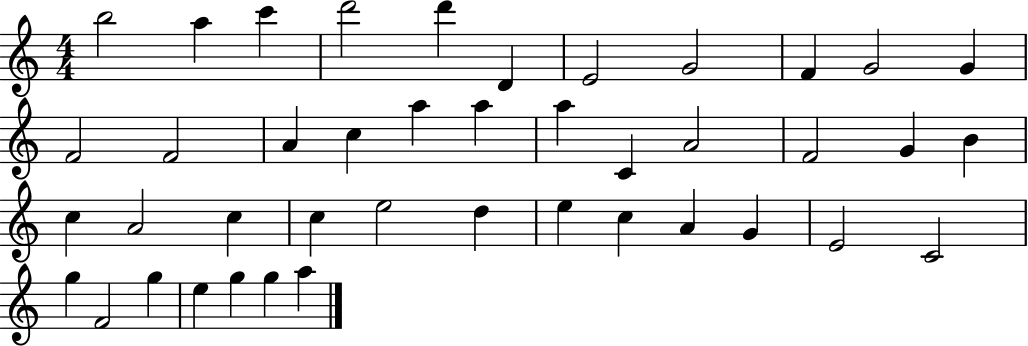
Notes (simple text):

B5/h A5/q C6/q D6/h D6/q D4/q E4/h G4/h F4/q G4/h G4/q F4/h F4/h A4/q C5/q A5/q A5/q A5/q C4/q A4/h F4/h G4/q B4/q C5/q A4/h C5/q C5/q E5/h D5/q E5/q C5/q A4/q G4/q E4/h C4/h G5/q F4/h G5/q E5/q G5/q G5/q A5/q